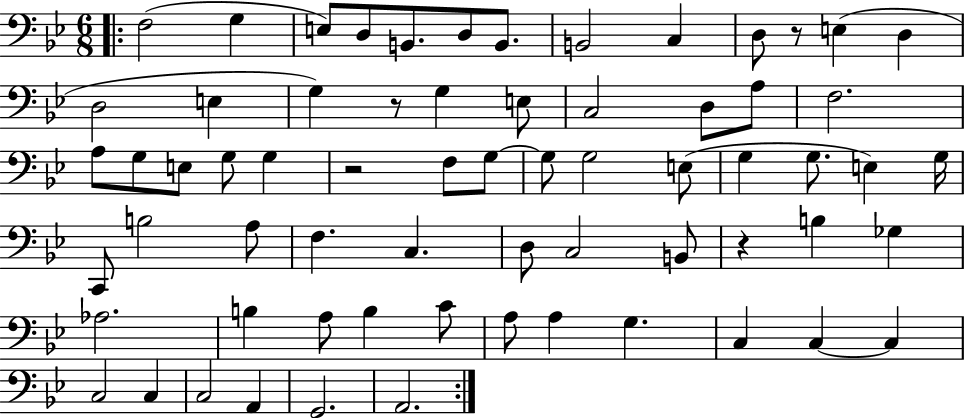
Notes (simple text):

F3/h G3/q E3/e D3/e B2/e. D3/e B2/e. B2/h C3/q D3/e R/e E3/q D3/q D3/h E3/q G3/q R/e G3/q E3/e C3/h D3/e A3/e F3/h. A3/e G3/e E3/e G3/e G3/q R/h F3/e G3/e G3/e G3/h E3/e G3/q G3/e. E3/q G3/s C2/e B3/h A3/e F3/q. C3/q. D3/e C3/h B2/e R/q B3/q Gb3/q Ab3/h. B3/q A3/e B3/q C4/e A3/e A3/q G3/q. C3/q C3/q C3/q C3/h C3/q C3/h A2/q G2/h. A2/h.